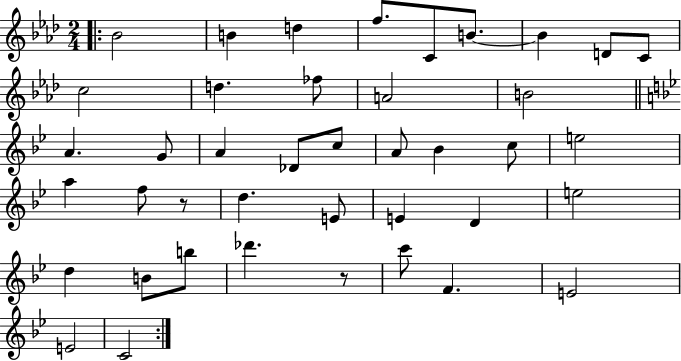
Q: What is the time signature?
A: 2/4